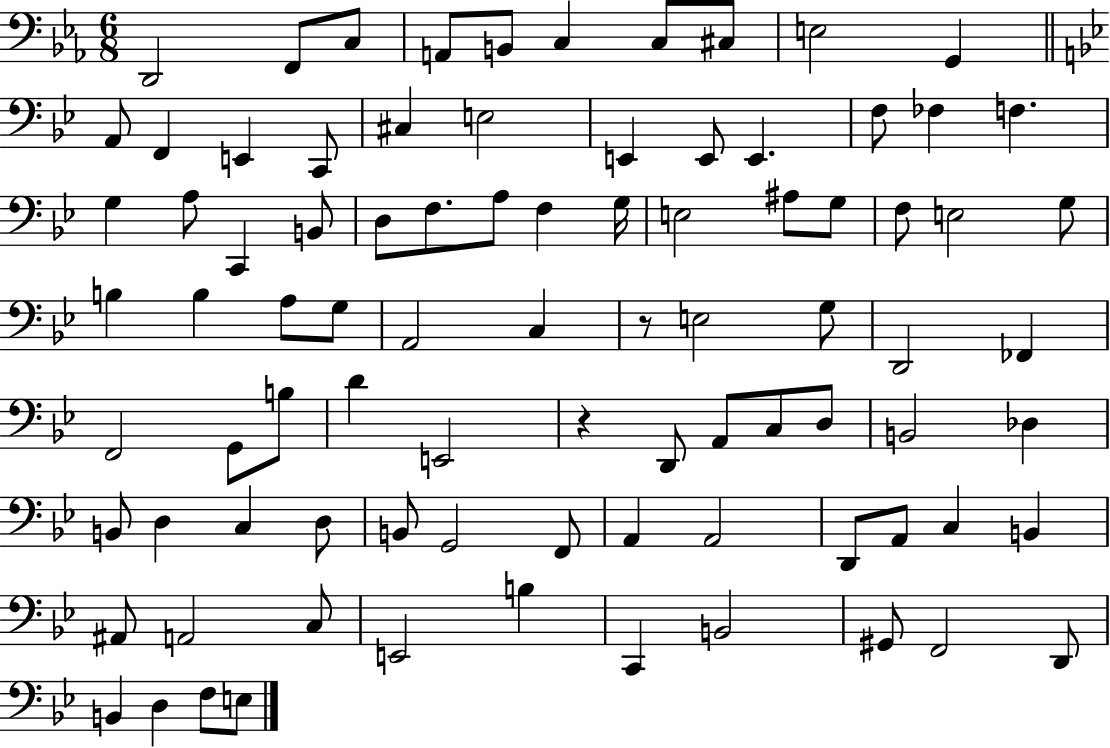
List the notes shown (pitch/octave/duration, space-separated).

D2/h F2/e C3/e A2/e B2/e C3/q C3/e C#3/e E3/h G2/q A2/e F2/q E2/q C2/e C#3/q E3/h E2/q E2/e E2/q. F3/e Fb3/q F3/q. G3/q A3/e C2/q B2/e D3/e F3/e. A3/e F3/q G3/s E3/h A#3/e G3/e F3/e E3/h G3/e B3/q B3/q A3/e G3/e A2/h C3/q R/e E3/h G3/e D2/h Fb2/q F2/h G2/e B3/e D4/q E2/h R/q D2/e A2/e C3/e D3/e B2/h Db3/q B2/e D3/q C3/q D3/e B2/e G2/h F2/e A2/q A2/h D2/e A2/e C3/q B2/q A#2/e A2/h C3/e E2/h B3/q C2/q B2/h G#2/e F2/h D2/e B2/q D3/q F3/e E3/e